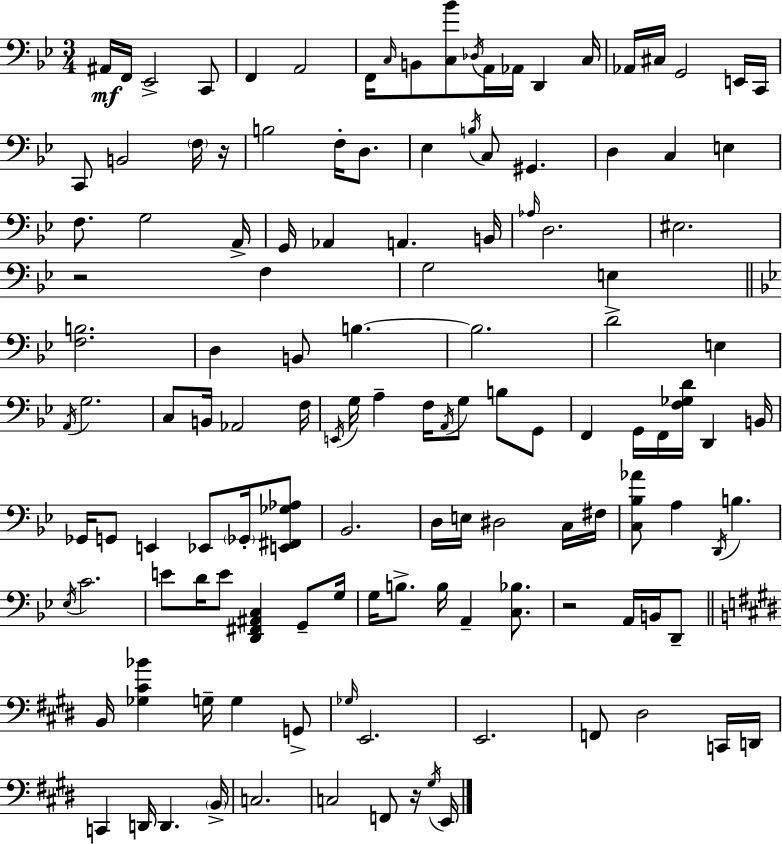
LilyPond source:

{
  \clef bass
  \numericTimeSignature
  \time 3/4
  \key g \minor
  ais,16\mf f,16 ees,2-> c,8 | f,4 a,2 | f,16 \grace { c16 } b,8 <c bes'>8 \acciaccatura { des16 } a,16 aes,16 d,4 c16 | aes,16 cis16 g,2 e,16 c,16 | \break c,8 b,2 \parenthesize f16 r16 | b2 f16-. d8. | ees4 \acciaccatura { b16 } c8 gis,4. | d4 c4 e4 | \break f8. g2 a,16-> | g,16 aes,4 a,4. b,16 | \grace { aes16 } d2. | eis2. | \break r2 f4 | g2 e4 | \bar "||" \break \key bes \major <f b>2. | d4 b,8 b4.~ | b2. | d'2-> e4 | \break \acciaccatura { a,16 } g2. | c8 b,16 aes,2 f16 | \acciaccatura { e,16 } g16 a4-- f16 \acciaccatura { a,16 } g8 b8 g,8 | f,4 g,16 f,16 <f ges d'>16 d,4 b,16 | \break ges,16 g,8 e,4 ees,8 \parenthesize ges,16-. <e, fis, ges aes>8 | bes,2. | d16 e16 dis2 c16 fis16 | <c bes aes'>8 a4 \acciaccatura { d,16 } b4. | \break \acciaccatura { ees16 } c'2. | e'8 d'16 e'8 <d, fis, ais, c>4 g,8-- g16 | g16 b8.-> b16 a,4-- <c bes>8. | r2 a,16 b,16 d,8-- | \break \bar "||" \break \key e \major b,16 <ges cis' bes'>4 g16-- g4 g,8-> | \grace { ges16 } e,2. | e,2. | f,8 dis2 c,16 d,16 | \break c,4 d,16 d,4. \parenthesize b,16-> | c2. | c2 f,8 r16 \acciaccatura { gis16 } e,16 | \bar "|."
}